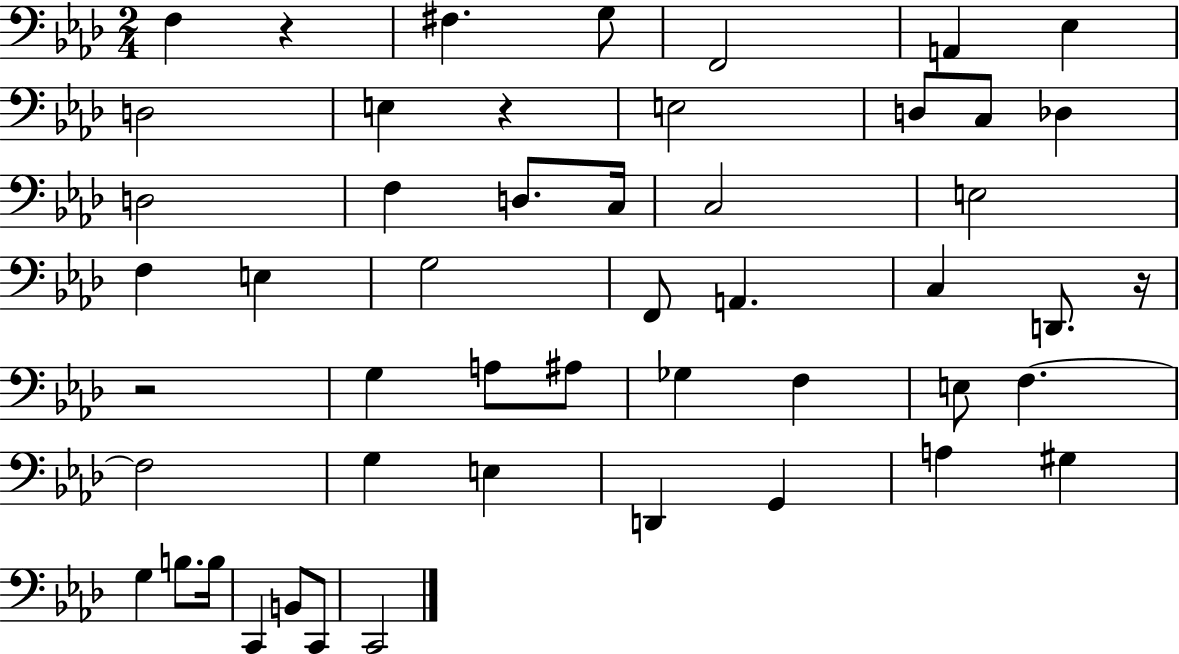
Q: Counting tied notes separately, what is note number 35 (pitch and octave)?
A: E3